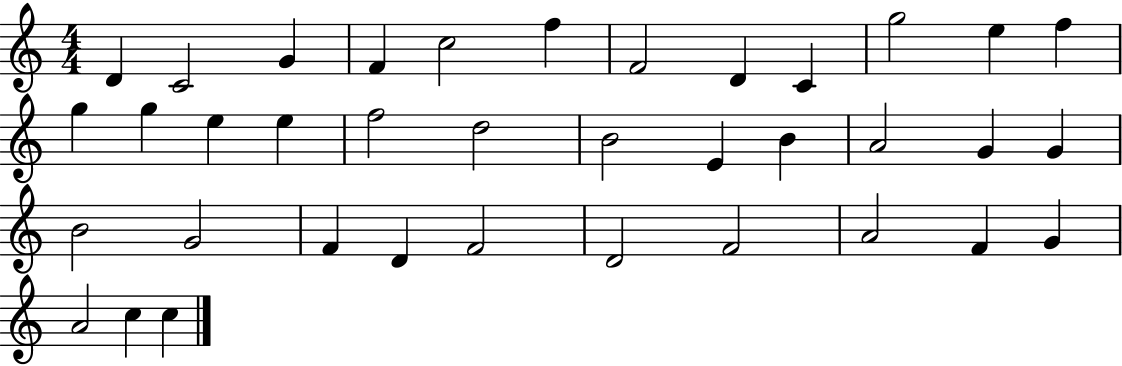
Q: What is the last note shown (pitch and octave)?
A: C5